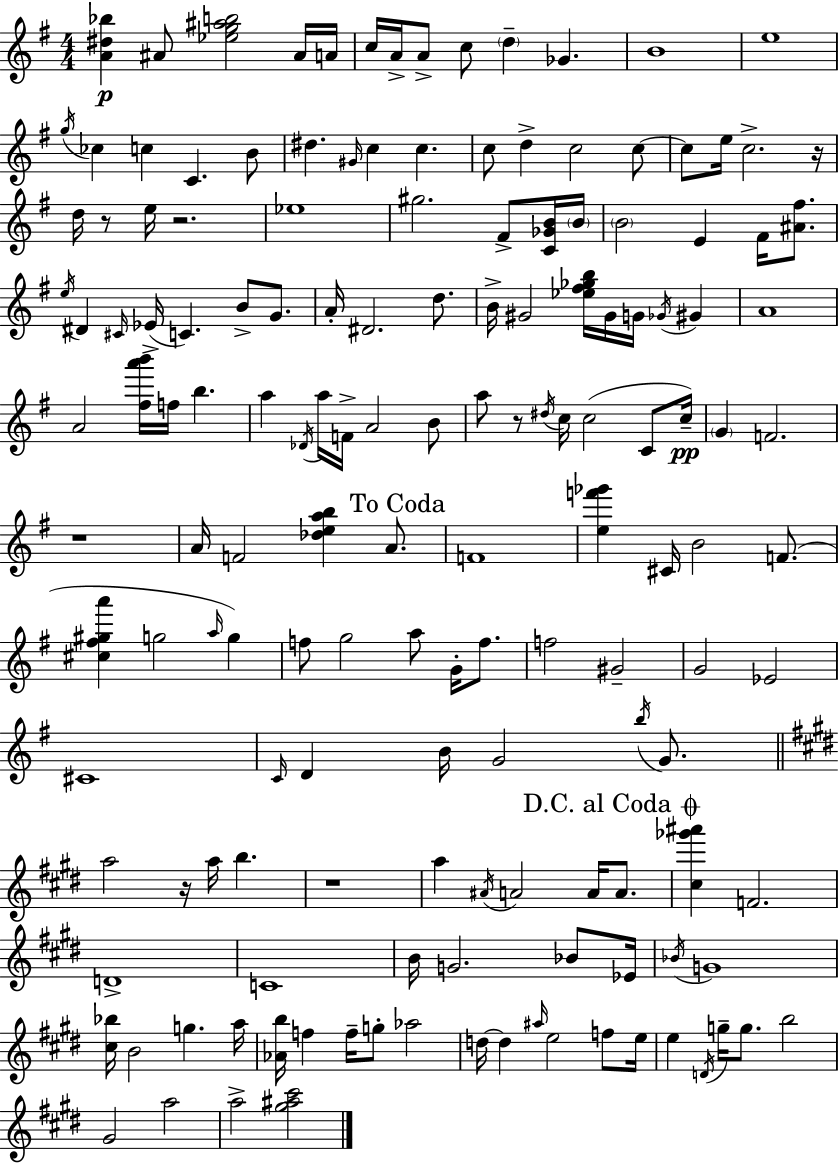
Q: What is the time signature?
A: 4/4